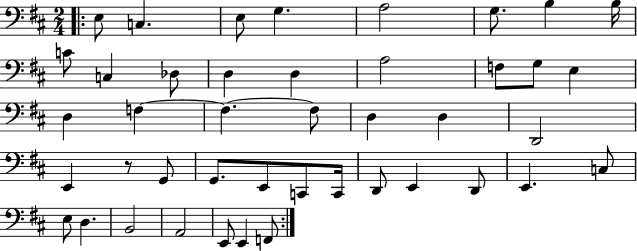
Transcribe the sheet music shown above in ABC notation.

X:1
T:
M:2/4
L:1/8
K:D clef=bass
|: E, =C,3 | E, G,3 | A,4 | G,3/2 B,2 B,/2 |
=C =C,2 _D, | D,2 D,2 | A,4 | =F, G, E,2 |
D,2 =F,2- | =F,3- =F, | D,2 D,2 | D,,4 |
E,,2 z G,, | G,,3/2 E,, =C,, =C,,/2 | D,, E,,2 D,, | E,,3 =C, |
E, D,3 | B,,4 | A,,4 | E,, E,,2 =F,, :|